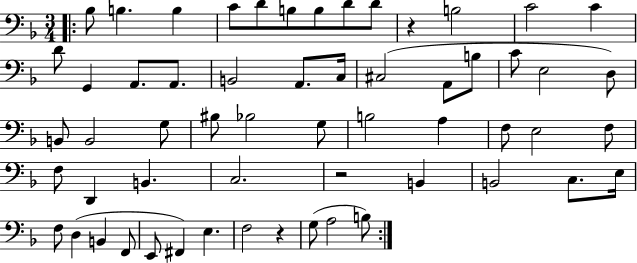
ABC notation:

X:1
T:
M:3/4
L:1/8
K:F clef=bass
|: B, =B,3 =B,2 | C D =B, =B, D D | z2 =B,4 | C4 C2 |
D G,,2 A,,3/2 A,,3/2 | =B,,4 A,,3/2 C,/2 | (^C,4 A,, =B, | C E,4 D,) |
=B,, =B,,4 G, | ^B, _B,4 G, | =B,4 A,2 | F, E,4 F, |
F, D,,2 =B,,3 | C,6 | z4 =B,,2 | =B,,4 C,3/2 E,/2 |
F, (D,2 =B,,2 F,, | E,, ^F,,2) E,3 | F,4 z2 | (G, A,4 =B,) :|